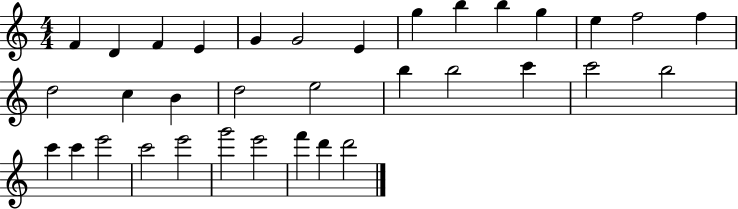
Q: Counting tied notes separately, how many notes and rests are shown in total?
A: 34